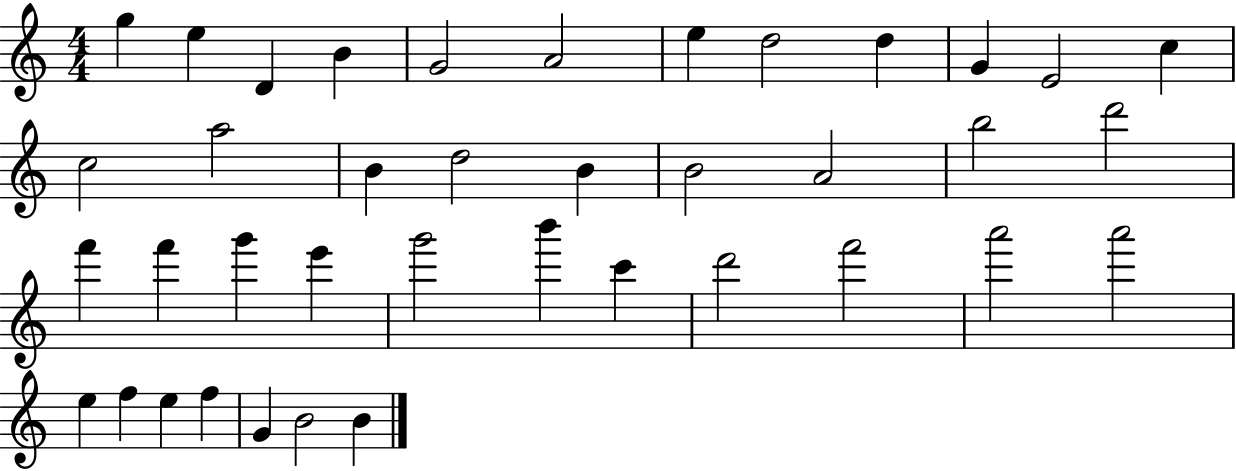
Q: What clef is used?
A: treble